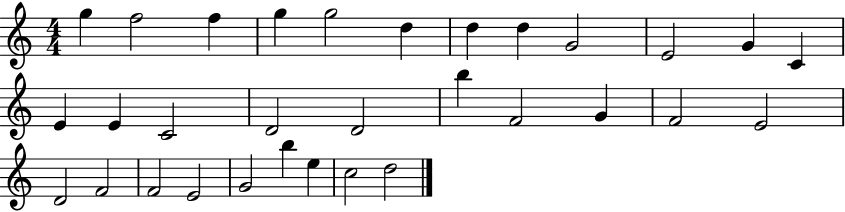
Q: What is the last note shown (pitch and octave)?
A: D5